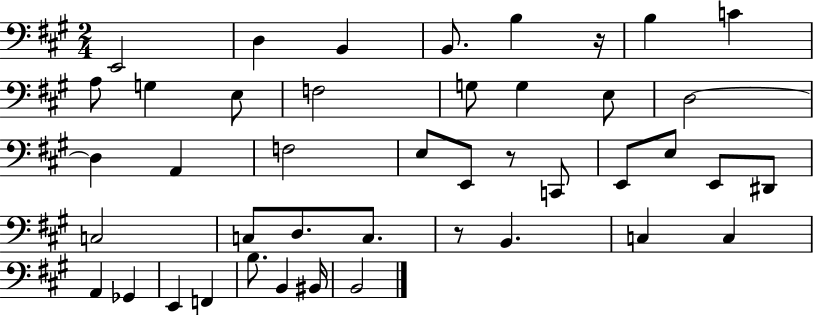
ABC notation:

X:1
T:
M:2/4
L:1/8
K:A clef=bass
E,,4 | D,2 B,,2 | B,,3/2 B,2 z/2 | B,2 =C2 |
A, =G,2 E, | =F,4 | =G, =G,2 E, | D,4- |
D,2 A,,2 | =F,4 | E, E,, z =C,, | E,, E, E,, ^D,, |
=C,4 | =C, D,3/2 =C,3/2 | z B,,3 | =C,2 =C,2 |
A,,2 _G,,2 | E,,2 =F,,2 | B,3/2 B,,2 ^B,,/2 | B,,4 |]